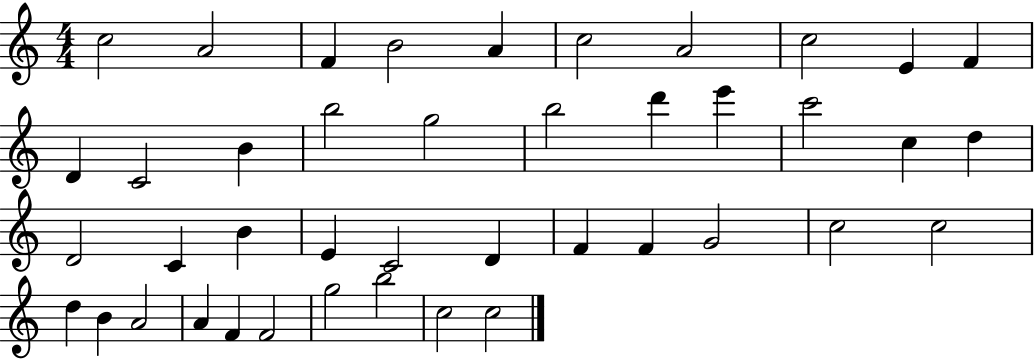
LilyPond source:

{
  \clef treble
  \numericTimeSignature
  \time 4/4
  \key c \major
  c''2 a'2 | f'4 b'2 a'4 | c''2 a'2 | c''2 e'4 f'4 | \break d'4 c'2 b'4 | b''2 g''2 | b''2 d'''4 e'''4 | c'''2 c''4 d''4 | \break d'2 c'4 b'4 | e'4 c'2 d'4 | f'4 f'4 g'2 | c''2 c''2 | \break d''4 b'4 a'2 | a'4 f'4 f'2 | g''2 b''2 | c''2 c''2 | \break \bar "|."
}